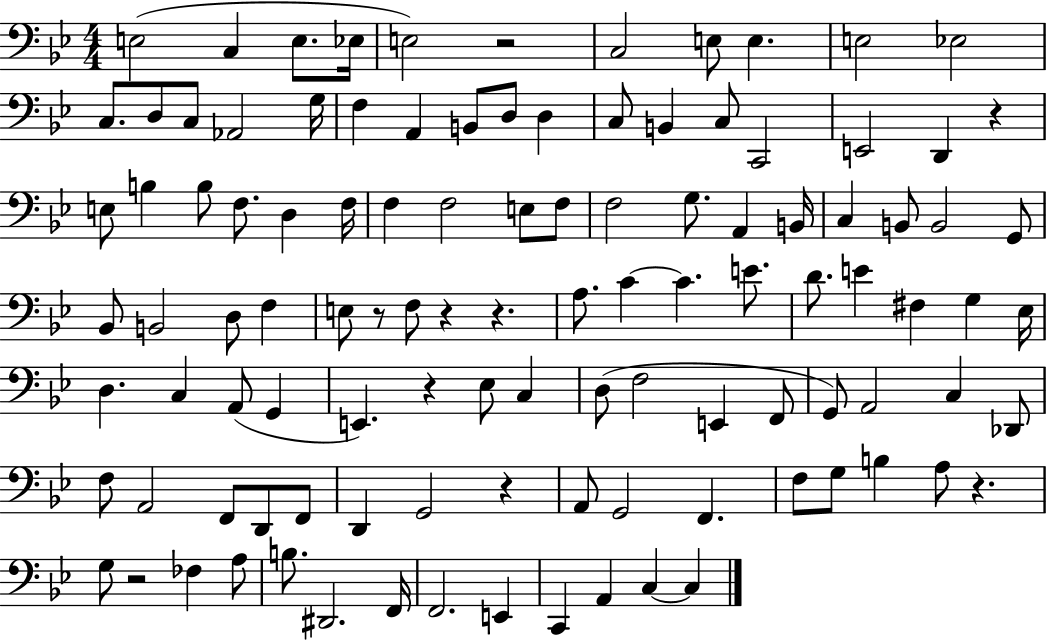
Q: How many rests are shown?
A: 9